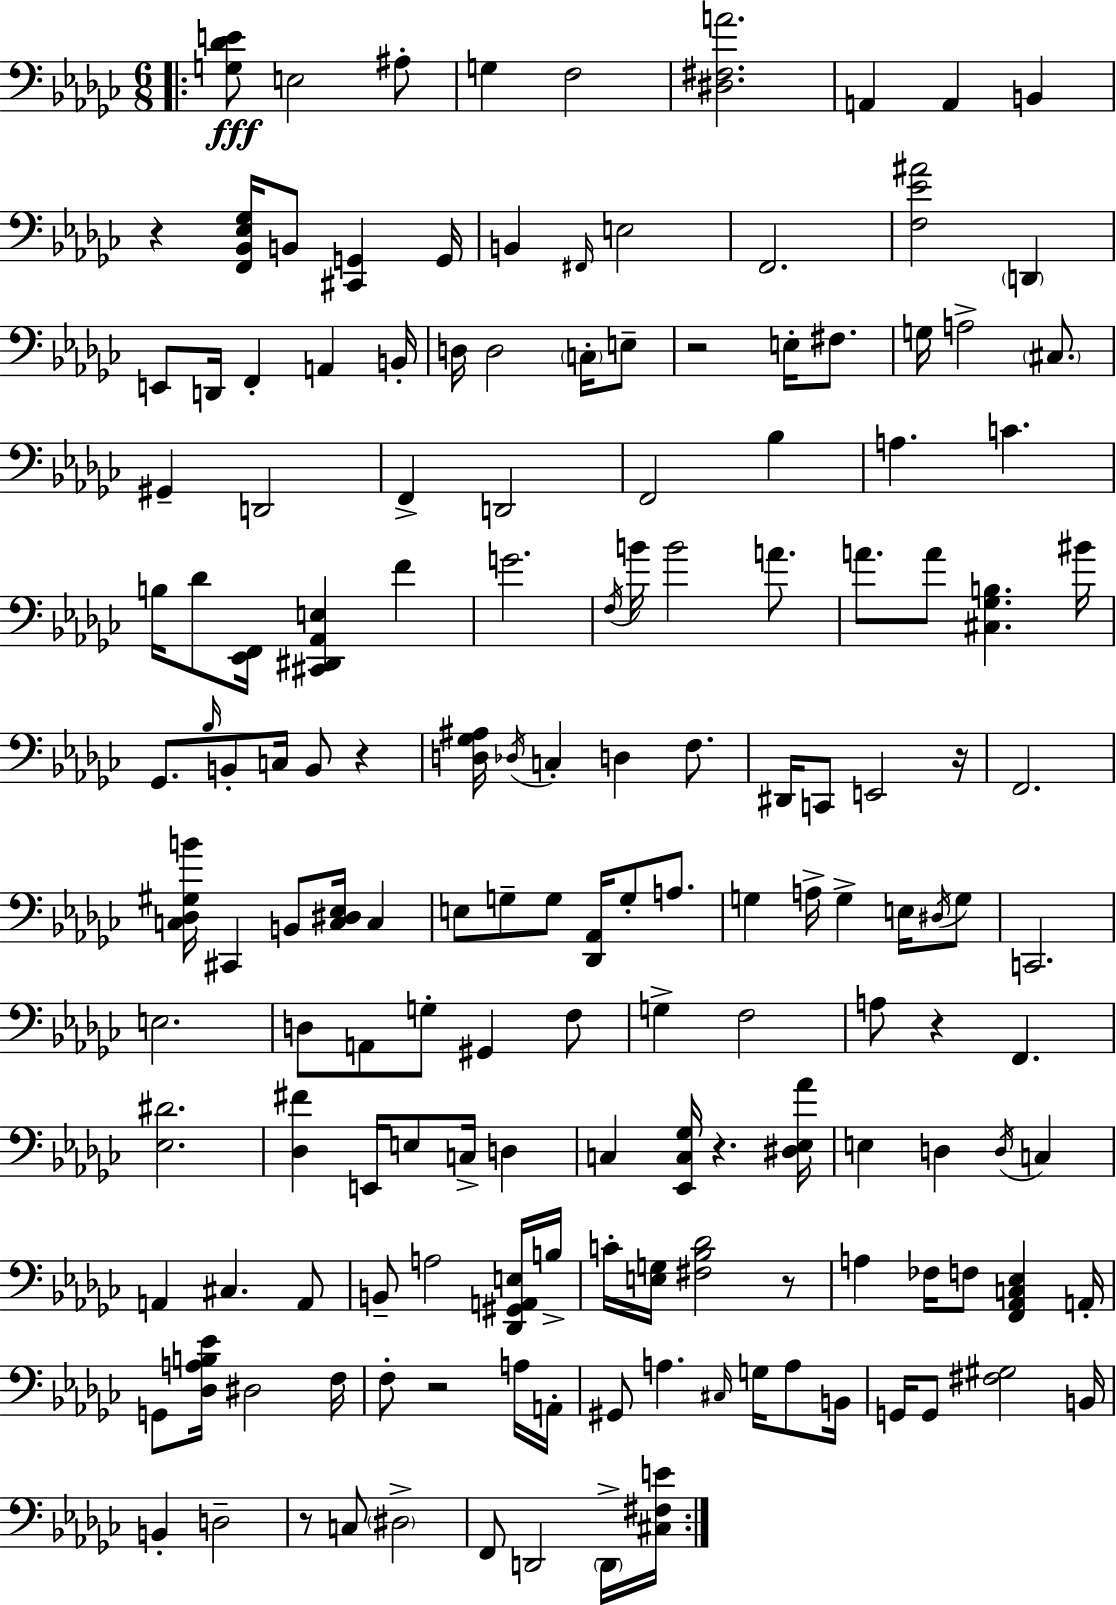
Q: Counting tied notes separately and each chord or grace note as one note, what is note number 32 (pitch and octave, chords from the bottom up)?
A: A3